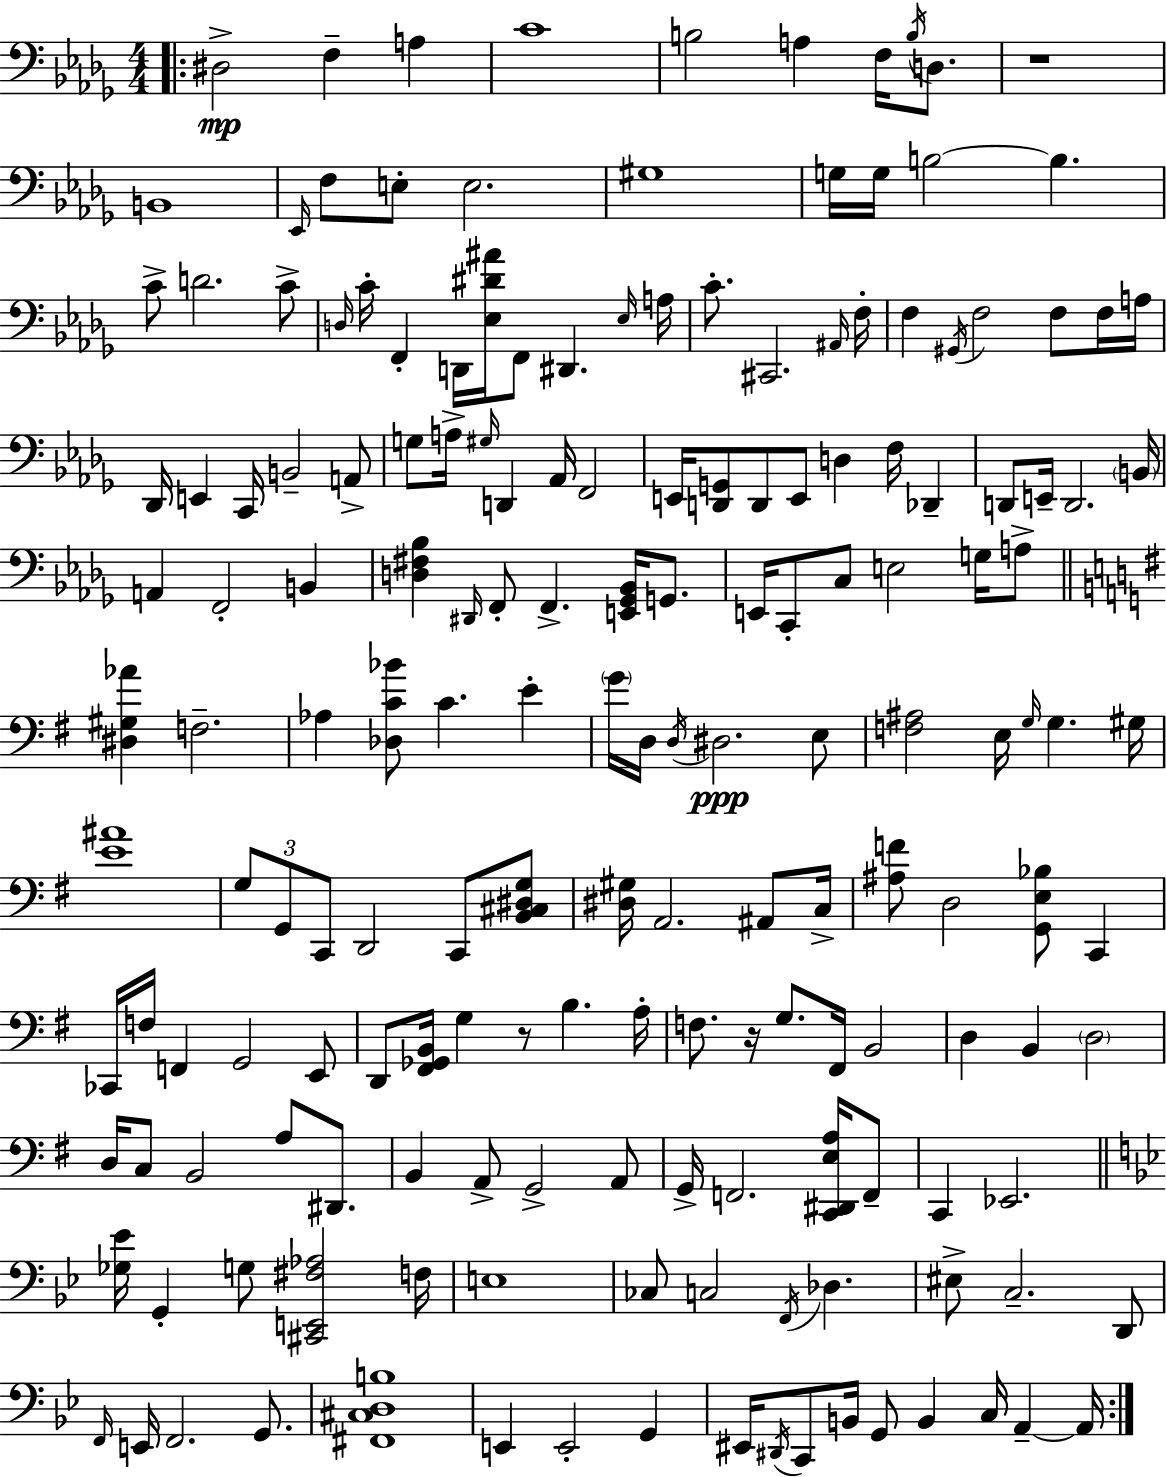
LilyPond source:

{
  \clef bass
  \numericTimeSignature
  \time 4/4
  \key bes \minor
  \repeat volta 2 { \bar ".|:" dis2->\mp f4-- a4 | c'1 | b2 a4 f16 \acciaccatura { b16 } d8. | r1 | \break b,1 | \grace { ees,16 } f8 e8-. e2. | gis1 | g16 g16 b2~ b4. | \break c'8-> d'2. c'8-> | \grace { d16 } c'16-. f,4-. d,16 <ees dis' ais'>16 f,8 dis,4. \grace { ees16 } a16 | c'8.-. cis,2. \grace { ais,16 } f16-. | f4 \acciaccatura { gis,16 } f2 f8 f16 a16 | \break des,16 e,4 c,16 b,2-- a,8-> | g8 a16-> \grace { gis16 } d,4 aes,16 f,2 | e,16 <d, g,>8 d,8 e,8 d4 f16 des,4-- | d,8 e,16-- d,2. \parenthesize b,16 | \break a,4 f,2-. b,4 | <d fis bes>4 \grace { dis,16 } f,8-. f,4.-> <e, ges, bes,>16 g,8. | e,16 c,8-. c8 e2 g16 a8-> | \bar "||" \break \key g \major <dis gis aes'>4 f2.-- | aes4 <des c' bes'>8 c'4. e'4-. | \parenthesize g'16 d16 \acciaccatura { d16 }\ppp dis2. e8 | <f ais>2 e16 \grace { g16 } g4. gis16 | \break <e' ais'>1 | \tuplet 3/2 { g8 g,8 c,8 } d,2 c,8 <b, cis dis g>8 | <dis gis>16 a,2. ais,8 c16-> | <ais f'>8 d2 <g, e bes>8 c,4 | \break ces,16 f16 f,4 g,2 e,8 | d,8 <fis, ges, b,>16 g4 r8 b4. a16-. | f8. r16 g8. fis,16 b,2 | d4 b,4 \parenthesize d2 | \break d16 c8 b,2 a8 dis,8. | b,4 a,8-> g,2-> a,8 | g,16-> f,2. <c, dis, e a>16 f,8-- | c,4 ees,2. | \break \bar "||" \break \key bes \major <ges ees'>16 g,4-. g8 <cis, e, fis aes>2 f16 | e1 | ces8 c2 \acciaccatura { f,16 } des4. | eis8-> c2.-- d,8 | \break \grace { f,16 } e,16 f,2. g,8. | <fis, cis d b>1 | e,4 e,2-. g,4 | eis,16 \acciaccatura { dis,16 } c,8 b,16 g,8 b,4 c16 a,4--~ a,16 | \break }
}